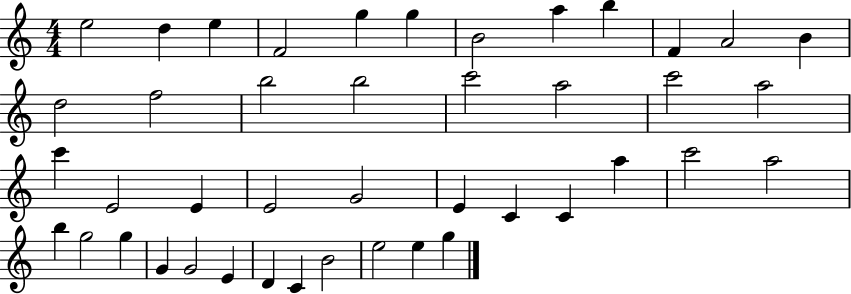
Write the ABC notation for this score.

X:1
T:
M:4/4
L:1/8
K:C
e4 d2 e2 | F4 g2 g2 | B4 a2 b2 | F2 A4 B2 |
d4 f4 | b4 b4 | c'4 a4 | c'4 a4 |
c'2 E4 E2 | E4 G4 | E2 C2 C2 a2 | c'4 a4 |
b2 g4 g2 | G2 G4 E2 | D2 C2 B4 | e4 e2 g2 |]